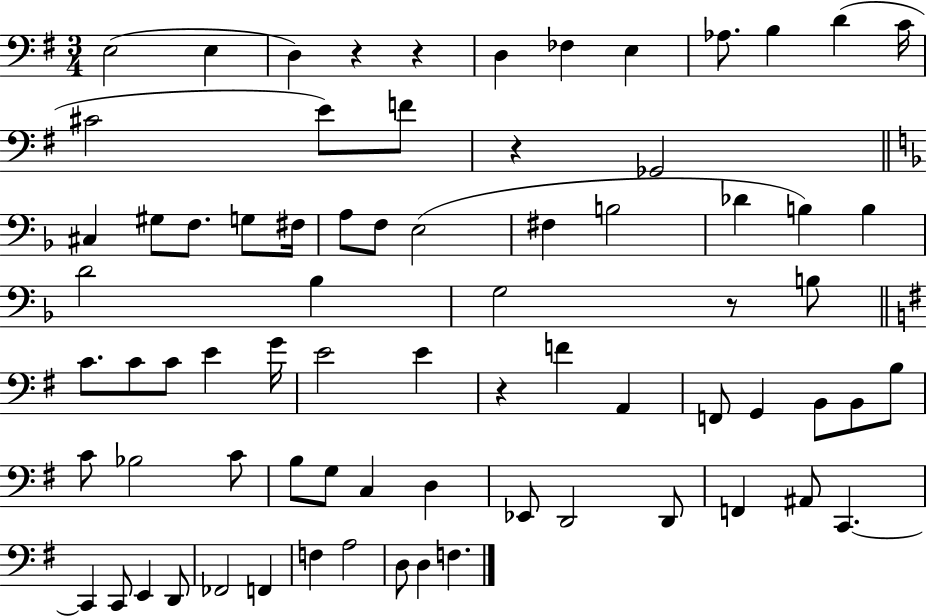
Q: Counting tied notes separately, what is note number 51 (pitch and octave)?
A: C3